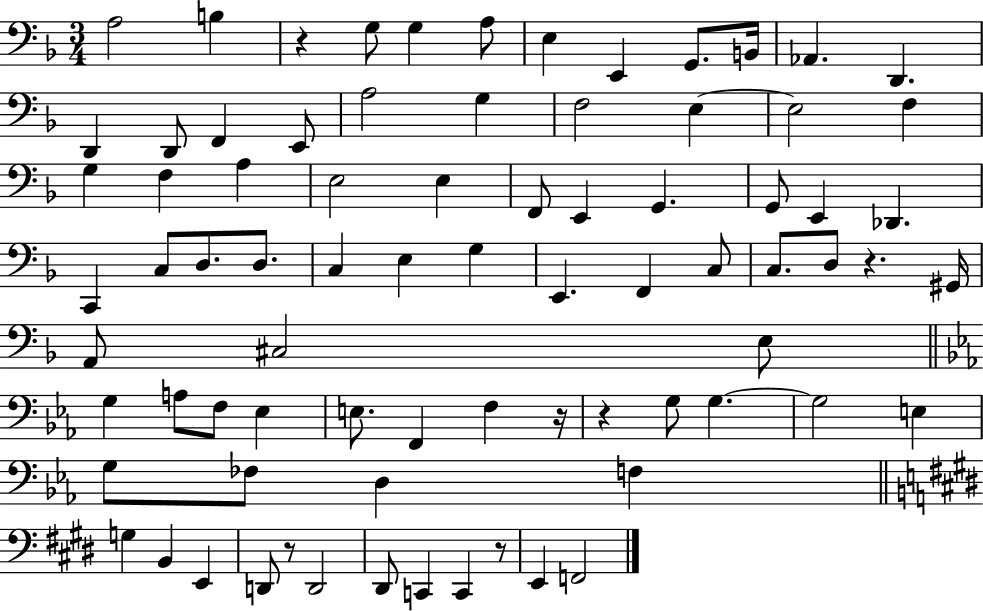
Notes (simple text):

A3/h B3/q R/q G3/e G3/q A3/e E3/q E2/q G2/e. B2/s Ab2/q. D2/q. D2/q D2/e F2/q E2/e A3/h G3/q F3/h E3/q E3/h F3/q G3/q F3/q A3/q E3/h E3/q F2/e E2/q G2/q. G2/e E2/q Db2/q. C2/q C3/e D3/e. D3/e. C3/q E3/q G3/q E2/q. F2/q C3/e C3/e. D3/e R/q. G#2/s A2/e C#3/h E3/e G3/q A3/e F3/e Eb3/q E3/e. F2/q F3/q R/s R/q G3/e G3/q. G3/h E3/q G3/e Fb3/e D3/q F3/q G3/q B2/q E2/q D2/e R/e D2/h D#2/e C2/q C2/q R/e E2/q F2/h